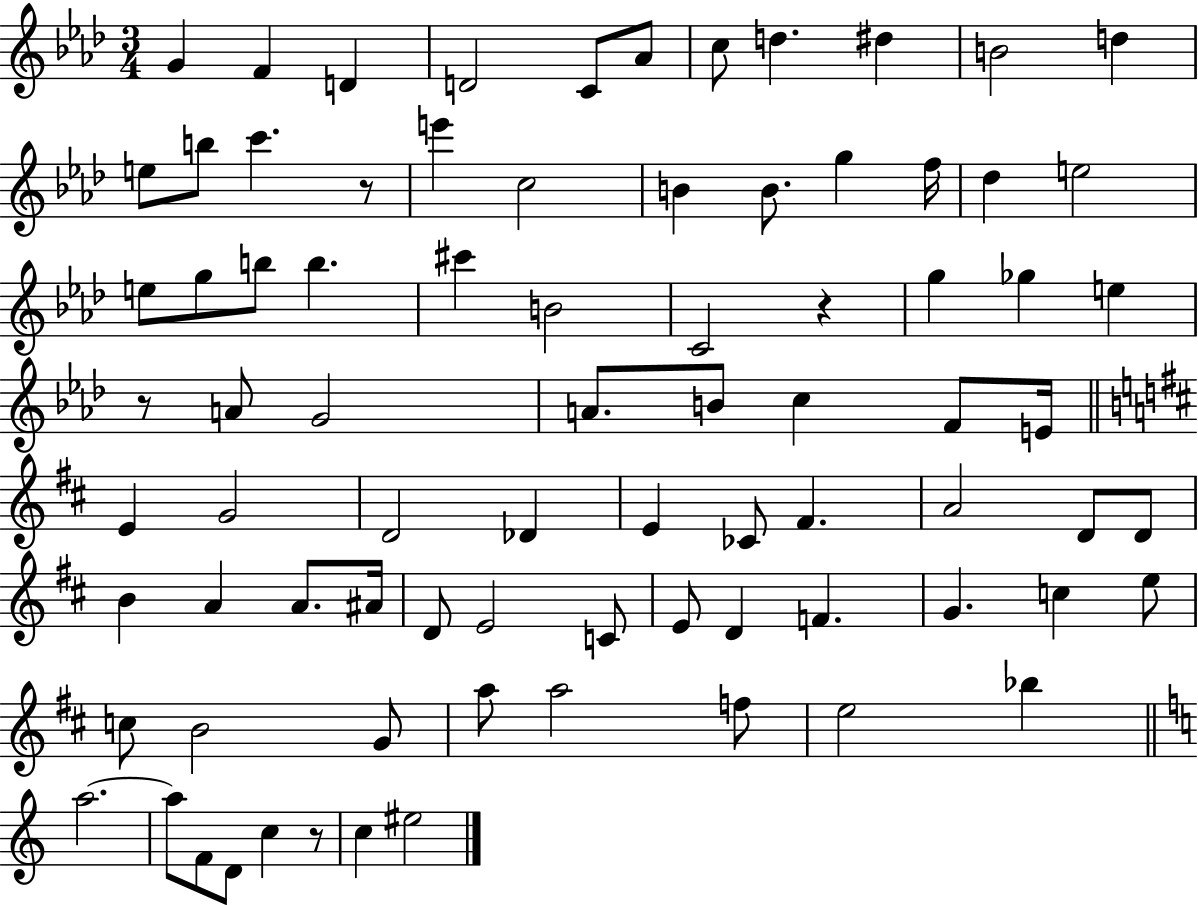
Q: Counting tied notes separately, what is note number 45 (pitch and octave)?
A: Cb4